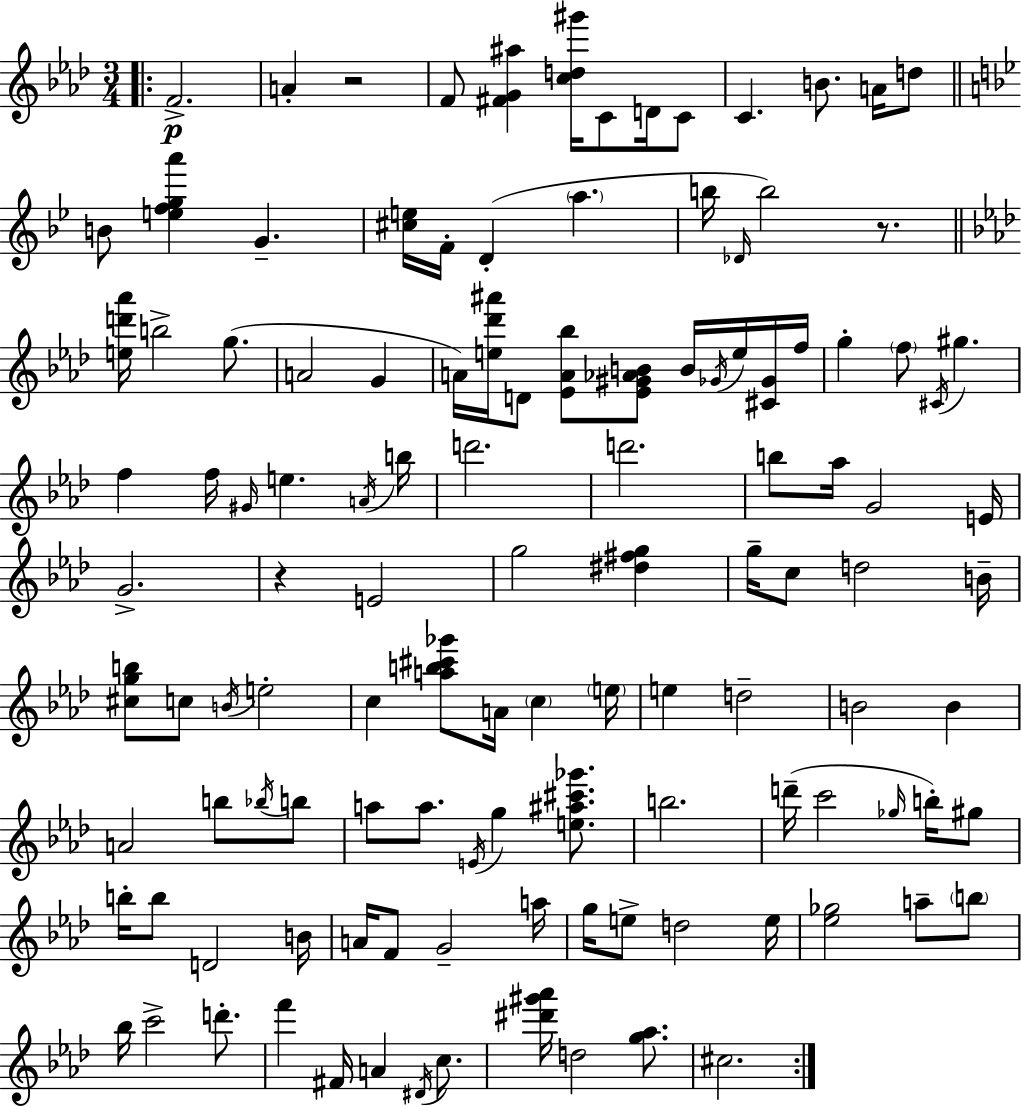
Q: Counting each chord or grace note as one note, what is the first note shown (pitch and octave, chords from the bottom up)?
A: F4